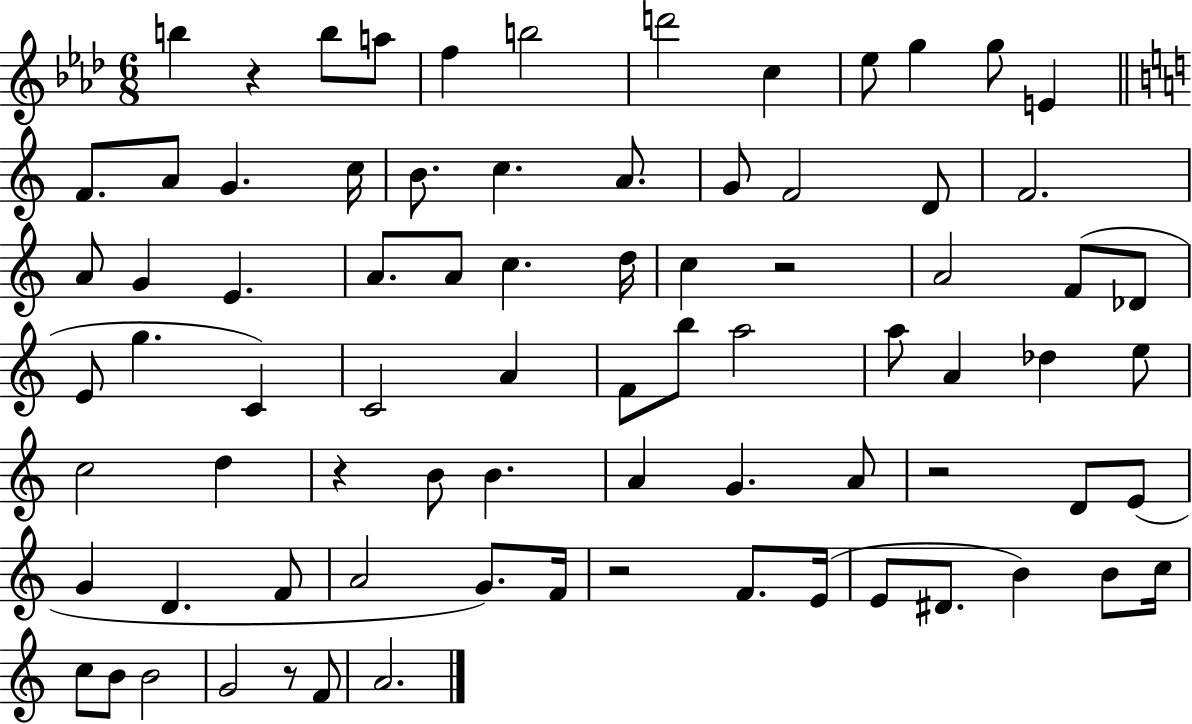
B5/q R/q B5/e A5/e F5/q B5/h D6/h C5/q Eb5/e G5/q G5/e E4/q F4/e. A4/e G4/q. C5/s B4/e. C5/q. A4/e. G4/e F4/h D4/e F4/h. A4/e G4/q E4/q. A4/e. A4/e C5/q. D5/s C5/q R/h A4/h F4/e Db4/e E4/e G5/q. C4/q C4/h A4/q F4/e B5/e A5/h A5/e A4/q Db5/q E5/e C5/h D5/q R/q B4/e B4/q. A4/q G4/q. A4/e R/h D4/e E4/e G4/q D4/q. F4/e A4/h G4/e. F4/s R/h F4/e. E4/s E4/e D#4/e. B4/q B4/e C5/s C5/e B4/e B4/h G4/h R/e F4/e A4/h.